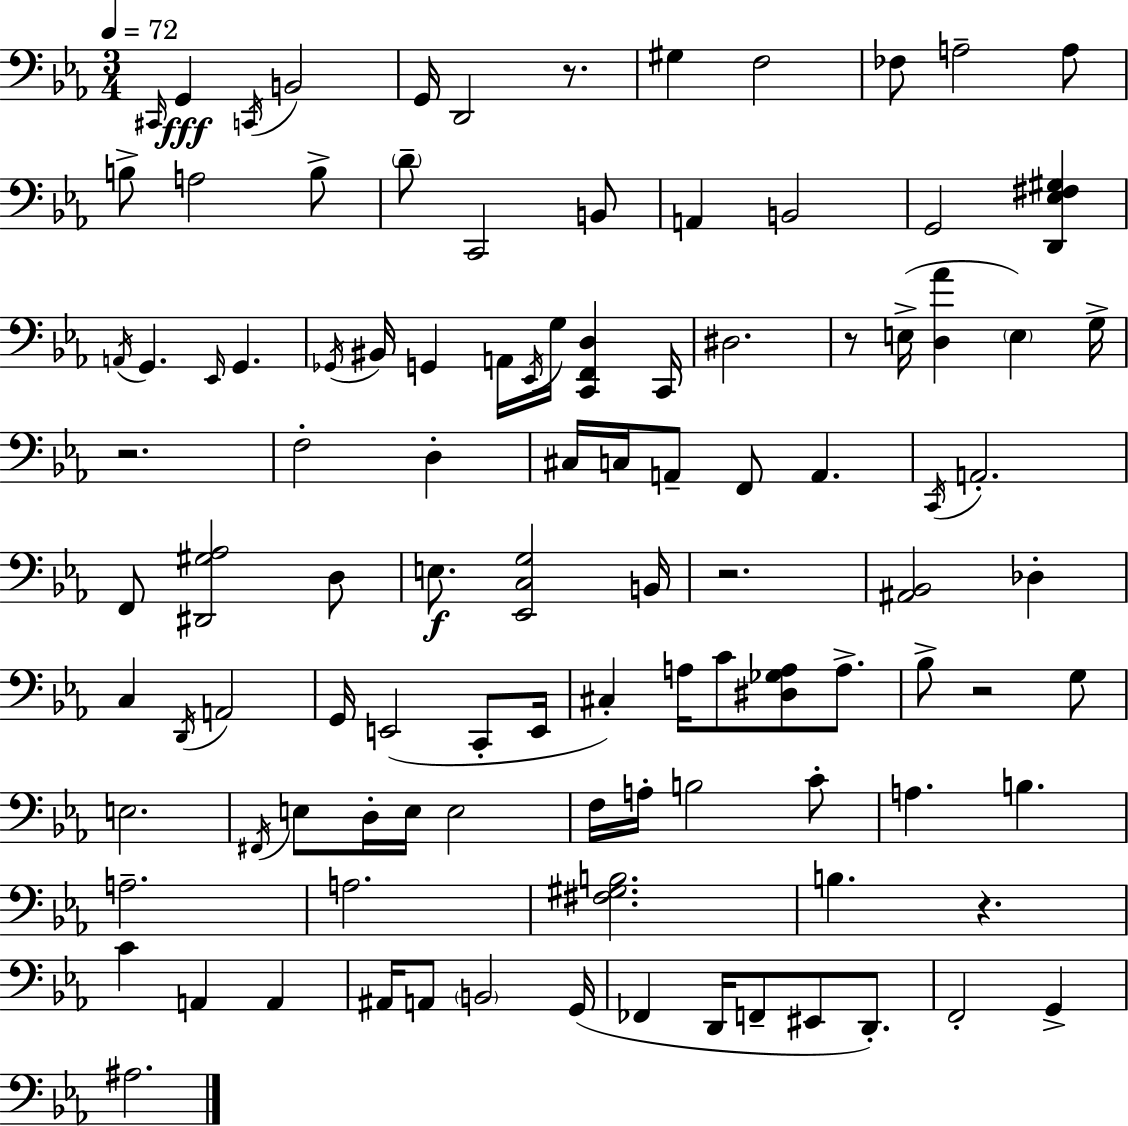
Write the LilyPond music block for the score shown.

{
  \clef bass
  \numericTimeSignature
  \time 3/4
  \key c \minor
  \tempo 4 = 72
  \grace { cis,16 }\fff g,4 \acciaccatura { c,16 } b,2 | g,16 d,2 r8. | gis4 f2 | fes8 a2-- a8 | \break b8-> a2 b8-> | \parenthesize d'8-- c,2 b,8 | a,4 b,2 | g,2 <d, ees fis gis>4 | \break \acciaccatura { a,16 } g,4. \grace { ees,16 } g,4. | \acciaccatura { ges,16 } bis,16 g,4 a,16 \acciaccatura { ees,16 } g16 <c, f, d>4 c,16 | dis2. | r8 e16->( <d aes'>4 \parenthesize e4) g16-> | \break r2. | f2-. d4-. | cis16 c16 a,8-- f,8 a,4. | \acciaccatura { c,16 } a,2.-. | \break f,8 <dis, gis aes>2 d8 | e8.\f <ees, c g>2 b,16 | r2. | <ais, bes,>2 des4-. | \break c4 \acciaccatura { d,16 } a,2 | g,16 e,2( c,8-. e,16 | cis4-.) a16 c'8 <dis ges a>8 a8.-> | bes8-> r2 g8 | \break e2. | \acciaccatura { fis,16 } e8 d16-. e16 e2 | f16 a16-. b2 c'8-. | a4. b4. | \break a2.-- | a2. | <fis gis b>2. | b4. r4. | \break c'4 a,4 a,4 | ais,16 a,8 \parenthesize b,2 g,16( | fes,4 d,16 f,8-- eis,8 d,8.-.) | f,2-. g,4-> | \break ais2. | \bar "|."
}